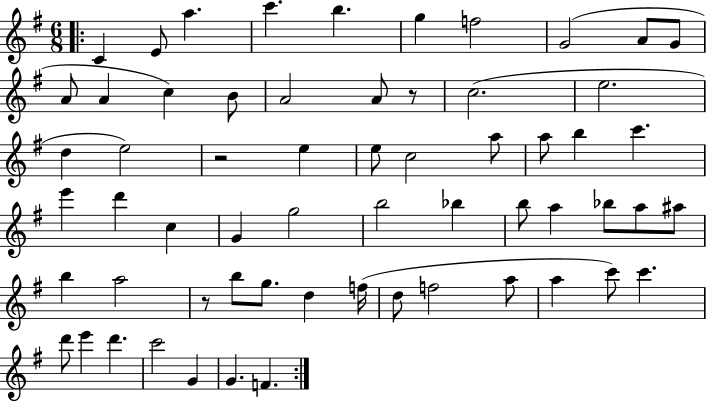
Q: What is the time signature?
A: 6/8